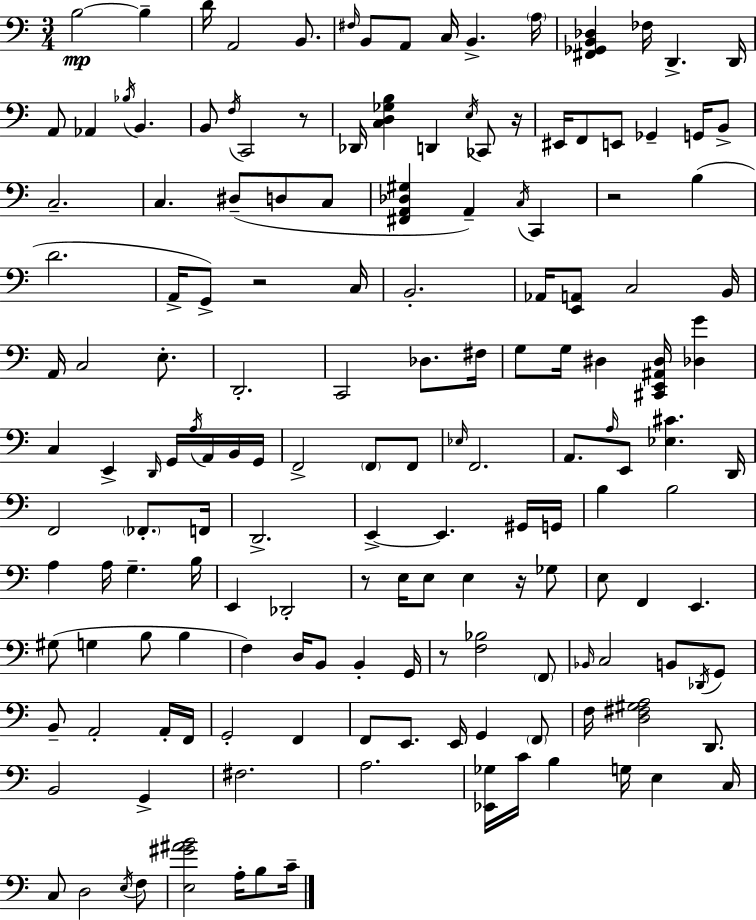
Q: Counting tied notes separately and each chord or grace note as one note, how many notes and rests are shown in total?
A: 160